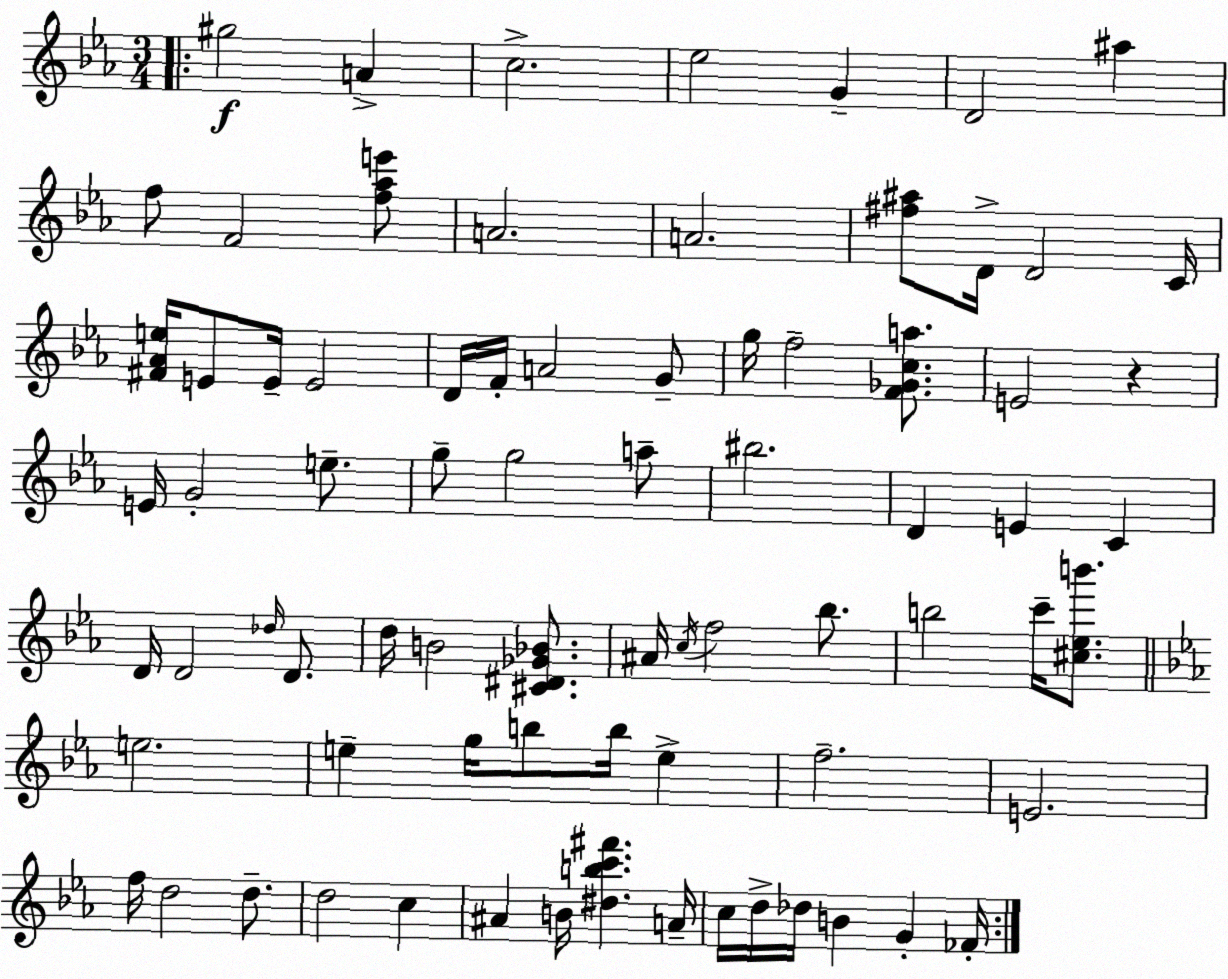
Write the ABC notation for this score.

X:1
T:
M:3/4
L:1/8
K:Cm
|: !f!^g4 !accent!=A2 | !accent!c6 | e4 !tenuto!G2 | D4 ^a2 |
f F4 [fa=e'] | =A6 | =A6 | [^f^a] !accent!D/2 D4 C/2 |
[^FA=e]/2 =E !tenuto!=E/2 =E4 | D/2 .F/2 =A4 !tenuto!G | g/2 !tenuto!f4 [F_Gc=a]3/2 | =E4 z2 |
=E/2 .G4 !tenuto!=e3/2 | !tenuto!g g4 !tenuto!=a | ^b6 | D2 =E2 C2 |
D/2 D4 {_d/2} =D3/2 | d/2 =B4 [^C^D_G_B]3/2 | ^A/2 {/c/2} f4 b3/2 | =b4 !tenuto!c'/2 [^ce=b']3/2 ||
K:Cm
=e6 | !tenuto!=e2 g/2 =b =b/2 !accent!=e2 | !tenuto!f6 | =E6 |
f/2 d4 !tenuto!d3/2 | d4 c2 | ^A2 =B/2 [^d=bc'^f']3 !tenuto!=A/2 | c/2 !accent!d/2 _d/2 =B2 .G2 ._F/2 :|